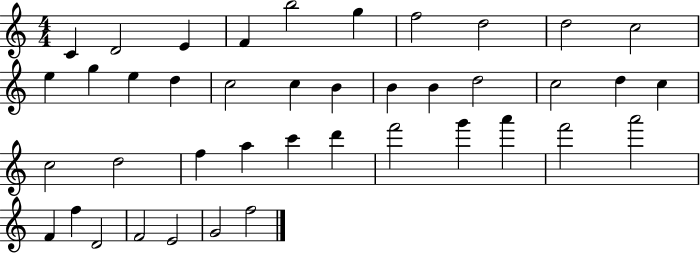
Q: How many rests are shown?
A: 0